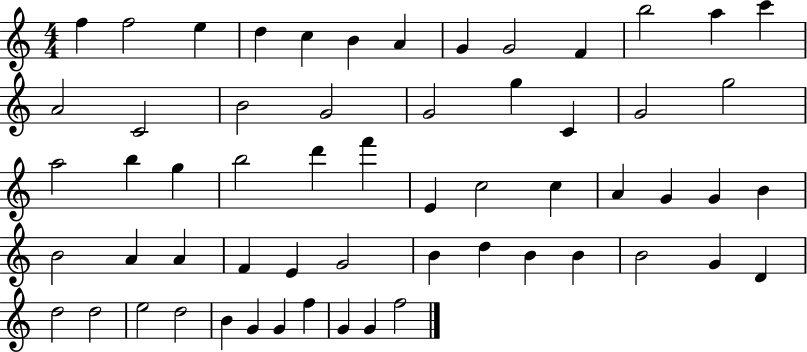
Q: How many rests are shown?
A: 0